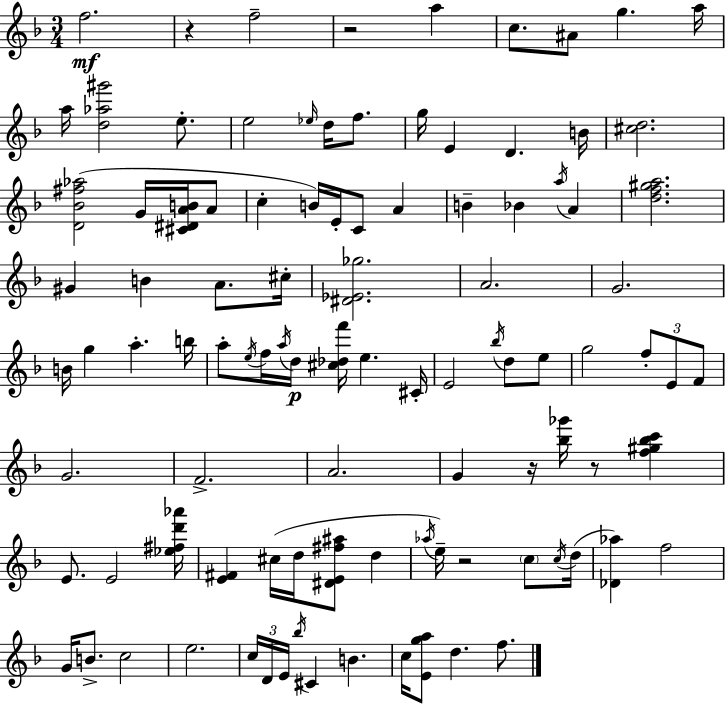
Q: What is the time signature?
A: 3/4